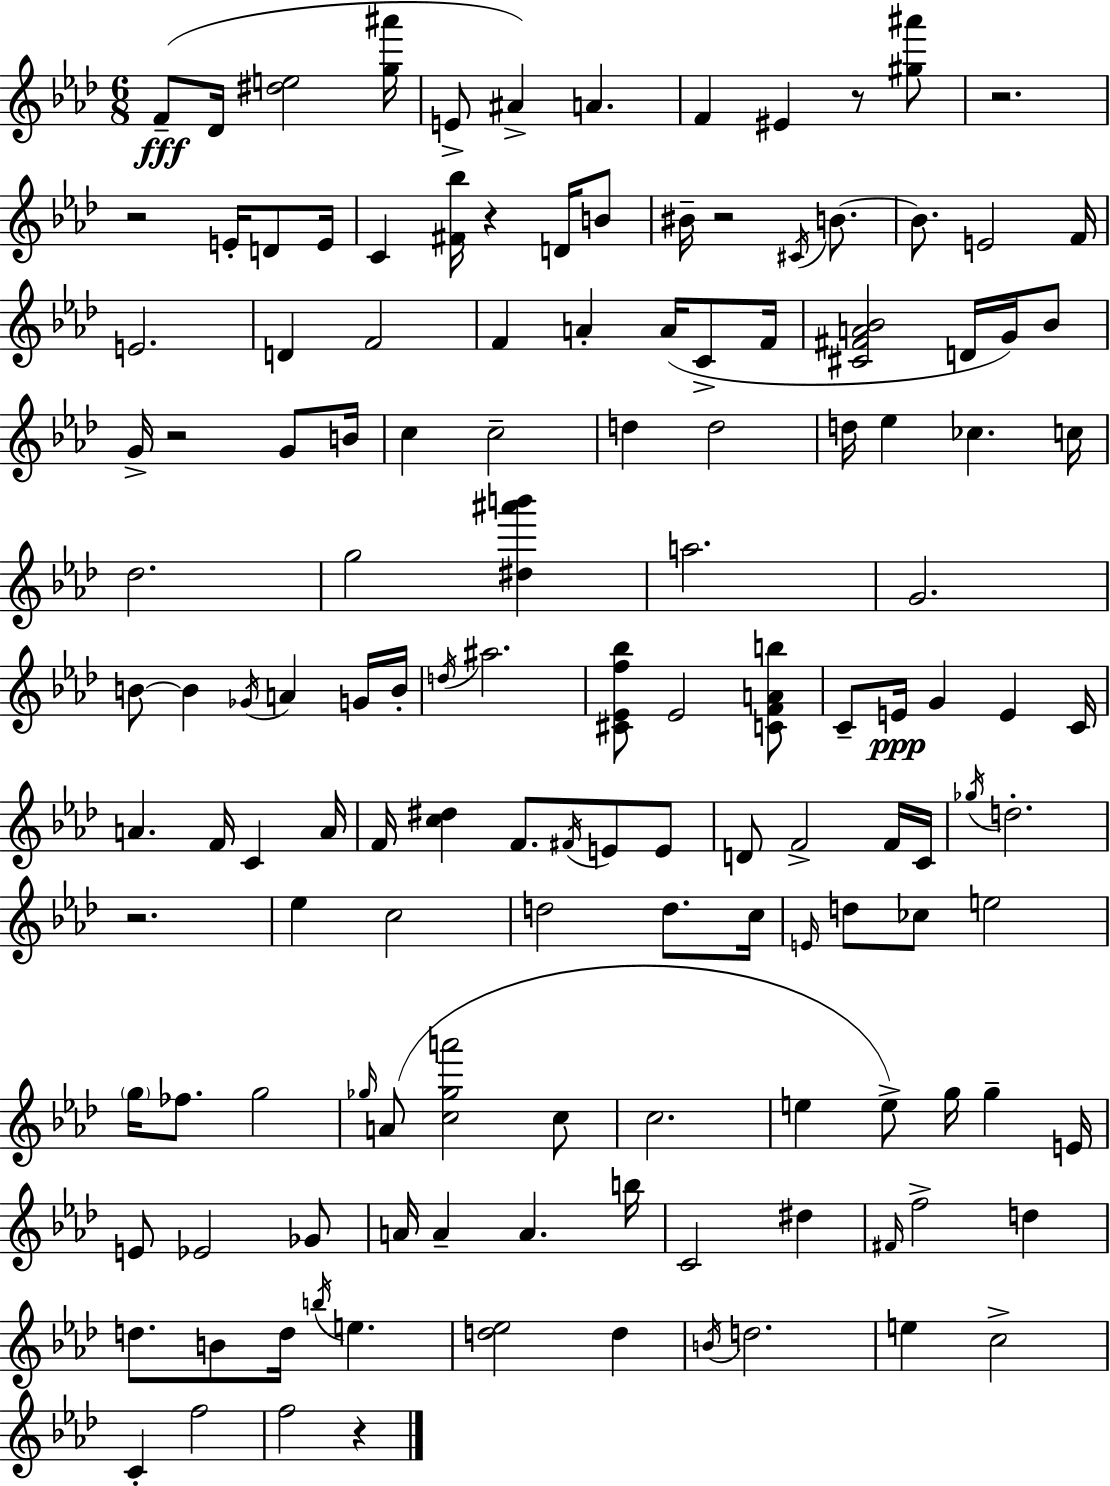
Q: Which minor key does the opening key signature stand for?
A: F minor